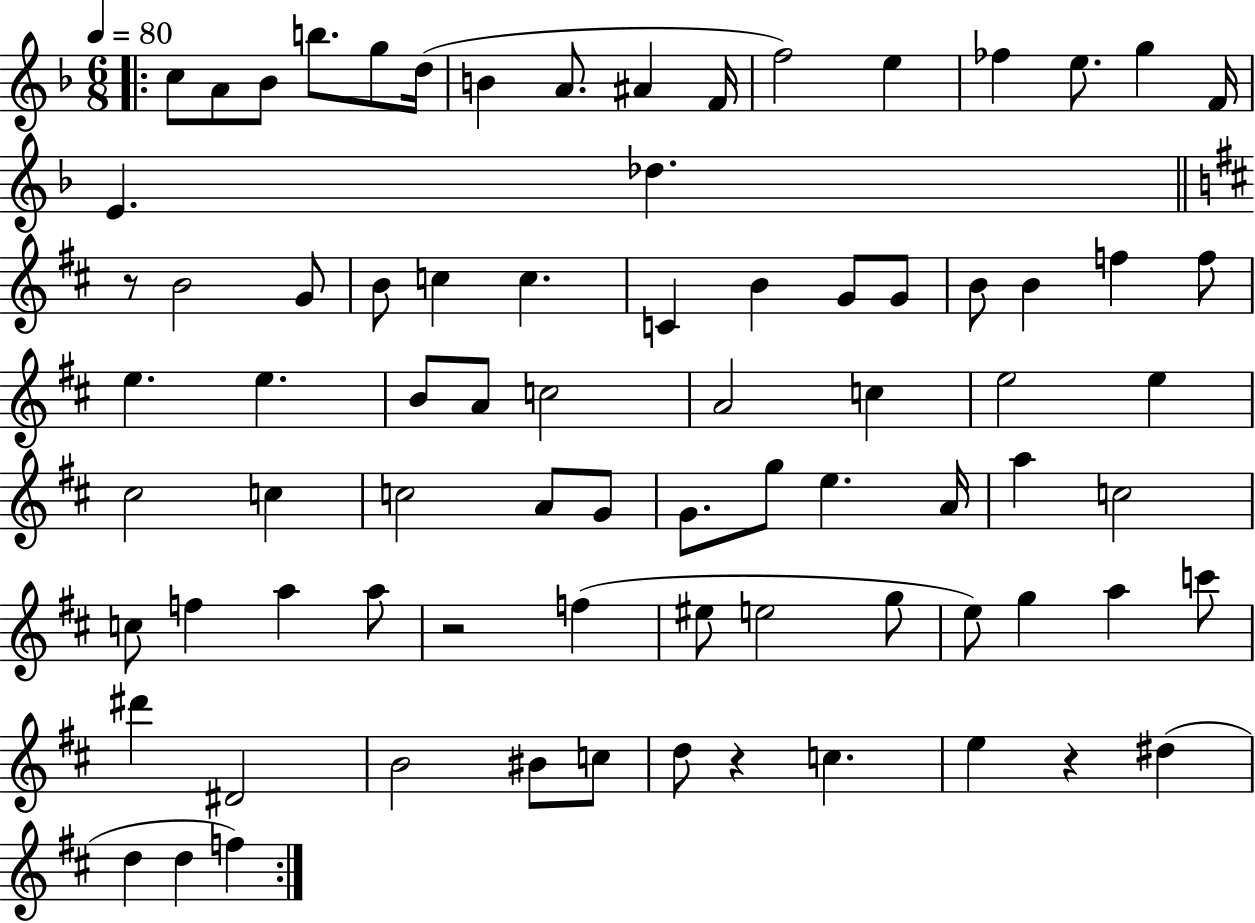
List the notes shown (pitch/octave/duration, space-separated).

C5/e A4/e Bb4/e B5/e. G5/e D5/s B4/q A4/e. A#4/q F4/s F5/h E5/q Fb5/q E5/e. G5/q F4/s E4/q. Db5/q. R/e B4/h G4/e B4/e C5/q C5/q. C4/q B4/q G4/e G4/e B4/e B4/q F5/q F5/e E5/q. E5/q. B4/e A4/e C5/h A4/h C5/q E5/h E5/q C#5/h C5/q C5/h A4/e G4/e G4/e. G5/e E5/q. A4/s A5/q C5/h C5/e F5/q A5/q A5/e R/h F5/q E#5/e E5/h G5/e E5/e G5/q A5/q C6/e D#6/q D#4/h B4/h B#4/e C5/e D5/e R/q C5/q. E5/q R/q D#5/q D5/q D5/q F5/q